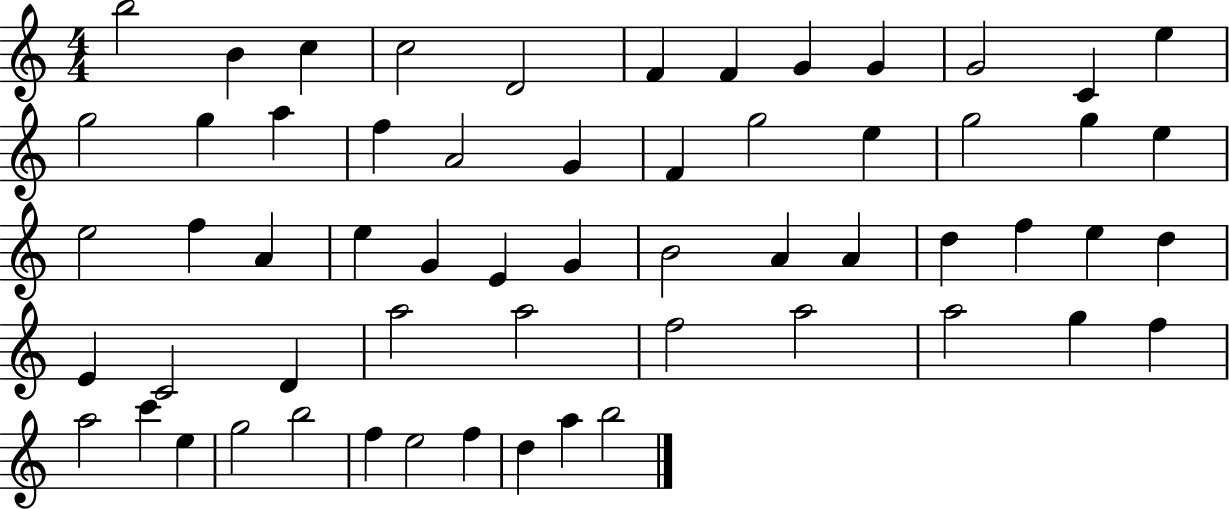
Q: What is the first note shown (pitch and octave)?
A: B5